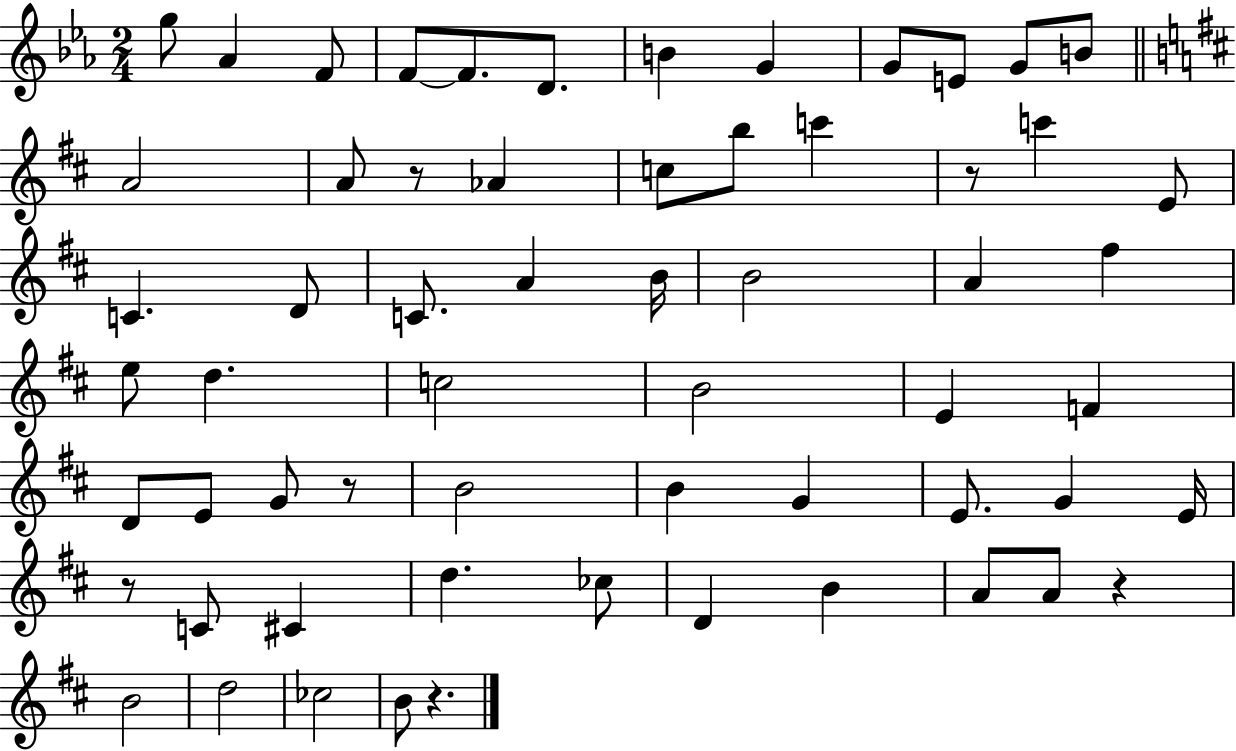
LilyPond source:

{
  \clef treble
  \numericTimeSignature
  \time 2/4
  \key ees \major
  g''8 aes'4 f'8 | f'8~ f'8. d'8. | b'4 g'4 | g'8 e'8 g'8 b'8 | \break \bar "||" \break \key d \major a'2 | a'8 r8 aes'4 | c''8 b''8 c'''4 | r8 c'''4 e'8 | \break c'4. d'8 | c'8. a'4 b'16 | b'2 | a'4 fis''4 | \break e''8 d''4. | c''2 | b'2 | e'4 f'4 | \break d'8 e'8 g'8 r8 | b'2 | b'4 g'4 | e'8. g'4 e'16 | \break r8 c'8 cis'4 | d''4. ces''8 | d'4 b'4 | a'8 a'8 r4 | \break b'2 | d''2 | ces''2 | b'8 r4. | \break \bar "|."
}